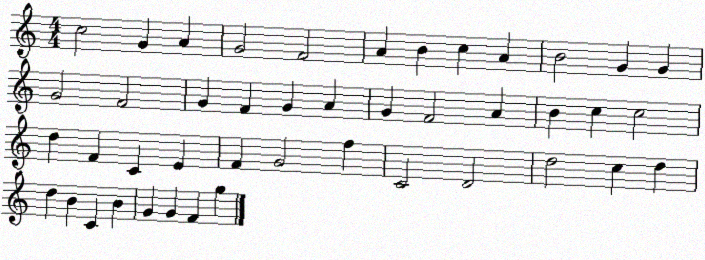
X:1
T:
M:4/4
L:1/8
K:C
c4 G2 A2 | G4 F4 | A2 B2 c2 A2 | B4 G2 G2 |
G4 F4 | G2 F2 G2 A2 | G2 F4 A2 | B2 c2 c4 |
d2 F2 C2 E2 | F2 G4 f2 | C4 D4 | d4 c2 d2 |
d2 B2 C2 B2 | G2 G2 F2 g2 |]